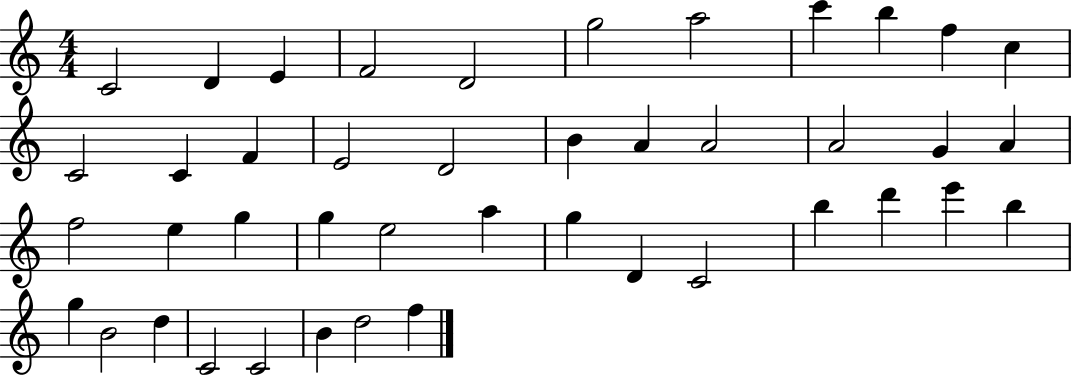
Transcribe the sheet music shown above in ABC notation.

X:1
T:
M:4/4
L:1/8
K:C
C4 D2 E2 | F4 D4 | g4 a4 | c'2 b2 f2 c2 |
C4 C2 F2 | E4 D4 | B2 A2 A4 | A4 G2 A2 |
f4 e2 g2 | g2 e4 a2 | g2 D2 C4 | b2 d'2 e'2 b2 |
g2 B4 d2 | C4 C4 | B2 d4 f2 |]